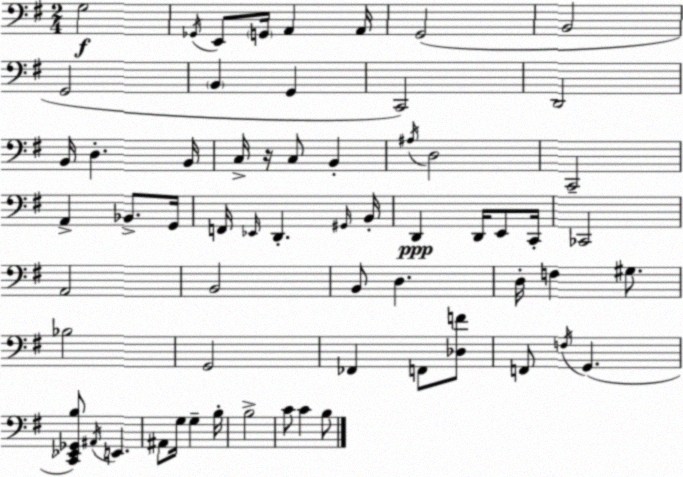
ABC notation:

X:1
T:
M:2/4
L:1/8
K:G clef=bass
!f!G,4 | {/_G,,/2} E,, =G,,/2 A,,2 A,,/2 | (G,,4 | B,,4 |
G,,4 | B,,2 G,,2 | C,,4) | D,,4 |
B,,/2 .D,3 B,,/2 | !accent!C,/2 z/2 C, .B,,2 | {/^A,/2} D,4 | !tenuto!C,,4 |
!accent!A,,2 !accent!_B,,3/2 G,,/2 | =F,,/2 {_E,,/2} .D,,3 {^G,,/2} .B,,/2 | !ppp!D,,2 D,,/2 E,, .C,,/2 | _C,,4 |
A,,4 | B,,4 | B,, D,3 | .D,/2 =F,2 ^G,3/2 |
_B,4 | G,,4 | _F,,2 =F,, [_D,=F] | =F,, {/=F,/2} (G,,3 |
[C,,_E,,_G,,B,]) {/^A,,/2} =E,,3 | ^A,, G,/2 !tenuto!G,2 .B,/2 | !accent!B,4 | C C2 B, |]